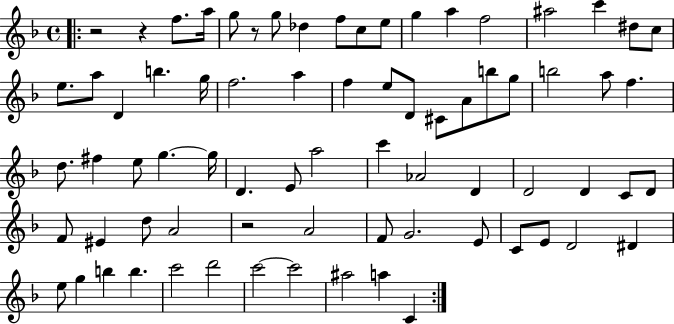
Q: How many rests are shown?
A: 4